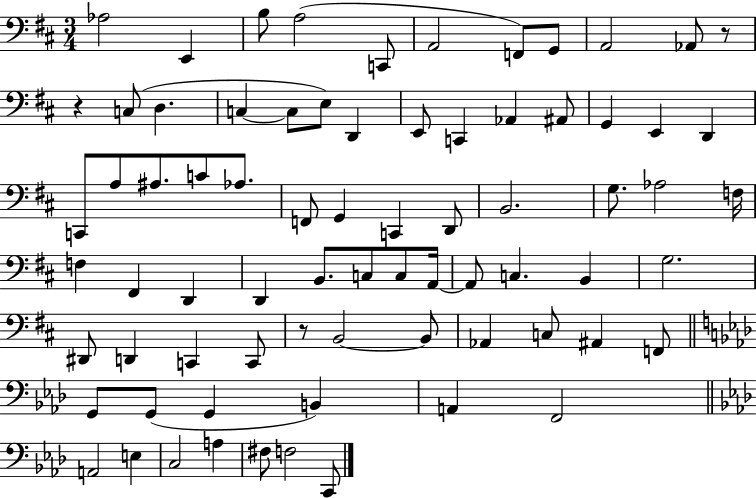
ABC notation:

X:1
T:
M:3/4
L:1/8
K:D clef=bass
_A,4 E,,2 | B, (A,4 =C,, | A,,4 =F,,) G,, | A,,4 _A,, z |
z2 (=C, D,3 | =C,2- =C, E,) D,,2 | E,, =C,,2 _A,,2 ^A,, | G,,2 E,,2 D,,2 |
=C,, A, ^A,3/2 =C _A,3/2 | =F,, G,,2 =C,,2 D,, | B,,6 | G,3/2 _A,4 =F,/2 |
=F,2 ^F,,2 D,,2 | D,,2 B,,3/2 =C, =C, A,,/2- | A,, =C,3 B,,2 | G,6 |
^D,, =D,,2 =C,,2 =C,, | z B,,4- B,, | _A,,2 =C, ^A,,2 =F,, ||
K:Ab clef=bass
G,, (G,, G,,2 =B,,2) | =A,,2 F,,4 ||
K:Fm clef=bass
=A,,4 =E,2 | C,4 =A,2 | ^F, =F,4 C,, |]